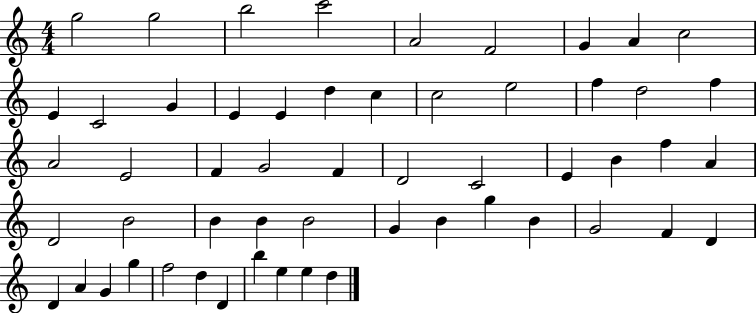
{
  \clef treble
  \numericTimeSignature
  \time 4/4
  \key c \major
  g''2 g''2 | b''2 c'''2 | a'2 f'2 | g'4 a'4 c''2 | \break e'4 c'2 g'4 | e'4 e'4 d''4 c''4 | c''2 e''2 | f''4 d''2 f''4 | \break a'2 e'2 | f'4 g'2 f'4 | d'2 c'2 | e'4 b'4 f''4 a'4 | \break d'2 b'2 | b'4 b'4 b'2 | g'4 b'4 g''4 b'4 | g'2 f'4 d'4 | \break d'4 a'4 g'4 g''4 | f''2 d''4 d'4 | b''4 e''4 e''4 d''4 | \bar "|."
}